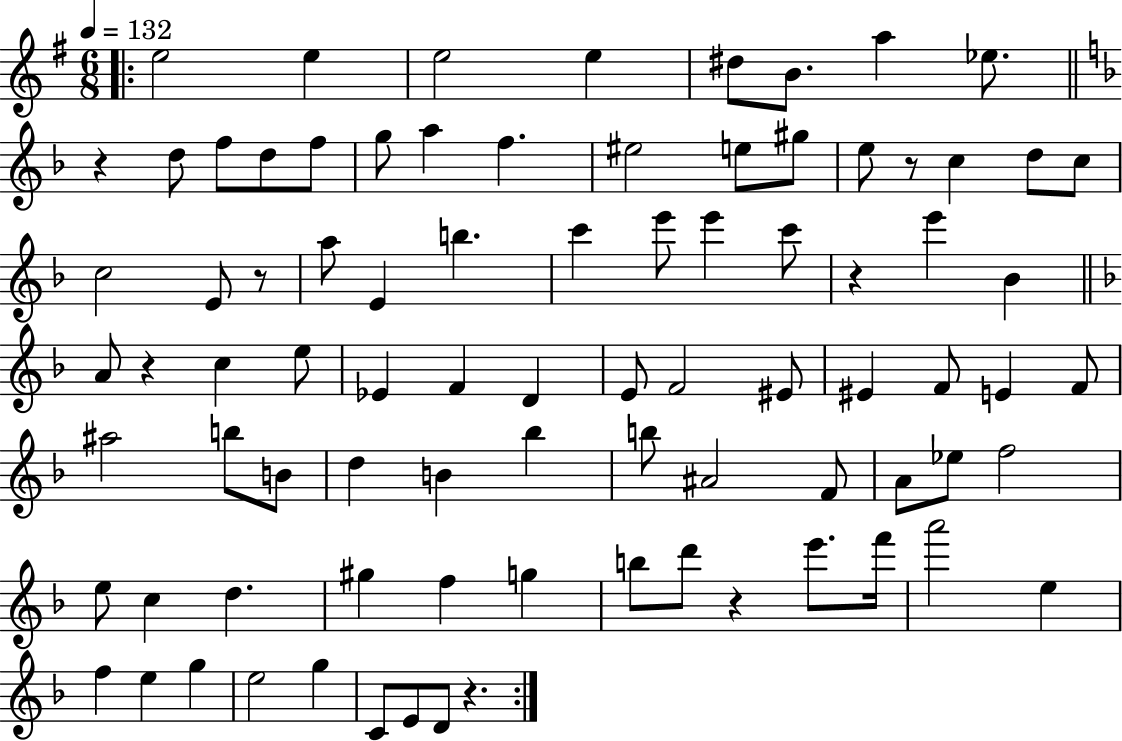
{
  \clef treble
  \numericTimeSignature
  \time 6/8
  \key g \major
  \tempo 4 = 132
  \repeat volta 2 { \bar ".|:" e''2 e''4 | e''2 e''4 | dis''8 b'8. a''4 ees''8. | \bar "||" \break \key f \major r4 d''8 f''8 d''8 f''8 | g''8 a''4 f''4. | eis''2 e''8 gis''8 | e''8 r8 c''4 d''8 c''8 | \break c''2 e'8 r8 | a''8 e'4 b''4. | c'''4 e'''8 e'''4 c'''8 | r4 e'''4 bes'4 | \break \bar "||" \break \key f \major a'8 r4 c''4 e''8 | ees'4 f'4 d'4 | e'8 f'2 eis'8 | eis'4 f'8 e'4 f'8 | \break ais''2 b''8 b'8 | d''4 b'4 bes''4 | b''8 ais'2 f'8 | a'8 ees''8 f''2 | \break e''8 c''4 d''4. | gis''4 f''4 g''4 | b''8 d'''8 r4 e'''8. f'''16 | a'''2 e''4 | \break f''4 e''4 g''4 | e''2 g''4 | c'8 e'8 d'8 r4. | }
}